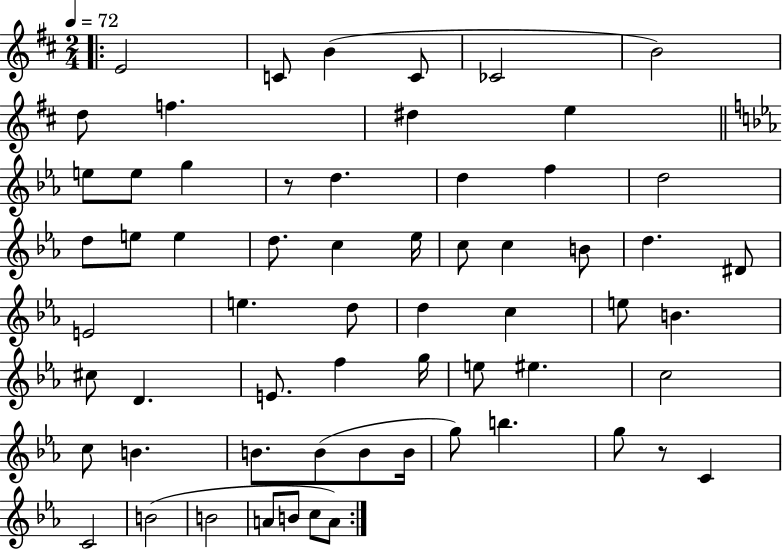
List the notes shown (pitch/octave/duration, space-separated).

E4/h C4/e B4/q C4/e Cb4/h B4/h D5/e F5/q. D#5/q E5/q E5/e E5/e G5/q R/e D5/q. D5/q F5/q D5/h D5/e E5/e E5/q D5/e. C5/q Eb5/s C5/e C5/q B4/e D5/q. D#4/e E4/h E5/q. D5/e D5/q C5/q E5/e B4/q. C#5/e D4/q. E4/e. F5/q G5/s E5/e E#5/q. C5/h C5/e B4/q. B4/e. B4/e B4/e B4/s G5/e B5/q. G5/e R/e C4/q C4/h B4/h B4/h A4/e B4/e C5/e A4/e